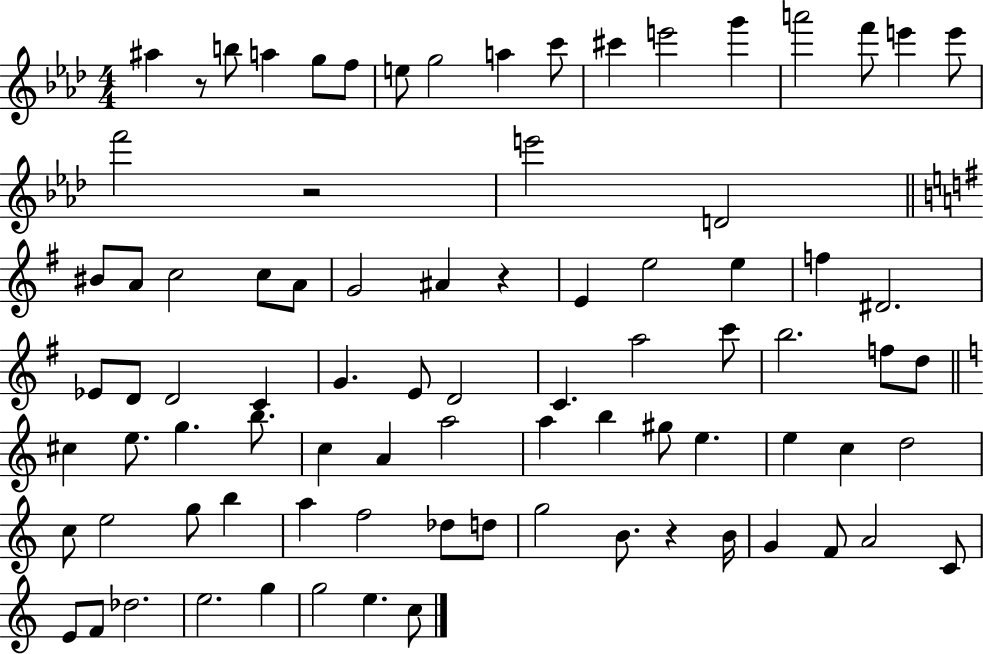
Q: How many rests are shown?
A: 4